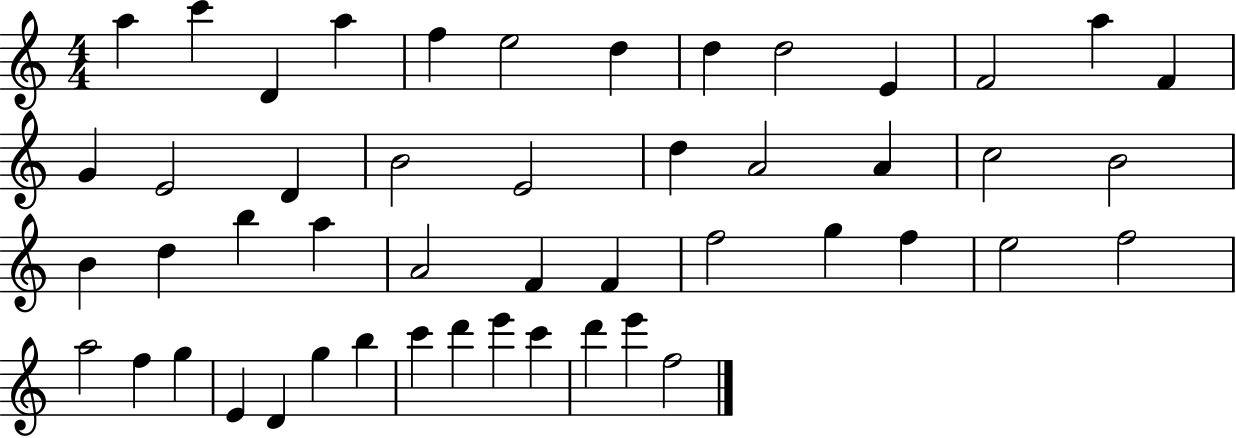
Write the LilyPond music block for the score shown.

{
  \clef treble
  \numericTimeSignature
  \time 4/4
  \key c \major
  a''4 c'''4 d'4 a''4 | f''4 e''2 d''4 | d''4 d''2 e'4 | f'2 a''4 f'4 | \break g'4 e'2 d'4 | b'2 e'2 | d''4 a'2 a'4 | c''2 b'2 | \break b'4 d''4 b''4 a''4 | a'2 f'4 f'4 | f''2 g''4 f''4 | e''2 f''2 | \break a''2 f''4 g''4 | e'4 d'4 g''4 b''4 | c'''4 d'''4 e'''4 c'''4 | d'''4 e'''4 f''2 | \break \bar "|."
}